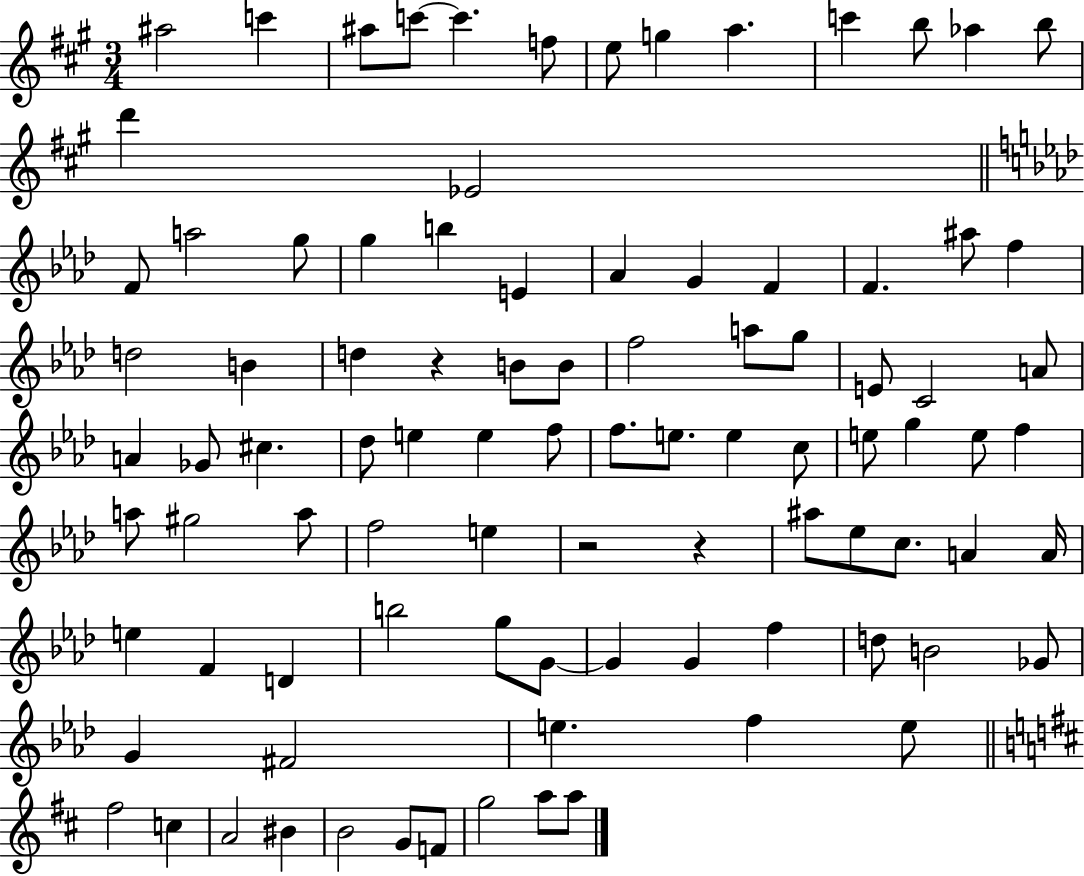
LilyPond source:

{
  \clef treble
  \numericTimeSignature
  \time 3/4
  \key a \major
  ais''2 c'''4 | ais''8 c'''8~ c'''4. f''8 | e''8 g''4 a''4. | c'''4 b''8 aes''4 b''8 | \break d'''4 ees'2 | \bar "||" \break \key aes \major f'8 a''2 g''8 | g''4 b''4 e'4 | aes'4 g'4 f'4 | f'4. ais''8 f''4 | \break d''2 b'4 | d''4 r4 b'8 b'8 | f''2 a''8 g''8 | e'8 c'2 a'8 | \break a'4 ges'8 cis''4. | des''8 e''4 e''4 f''8 | f''8. e''8. e''4 c''8 | e''8 g''4 e''8 f''4 | \break a''8 gis''2 a''8 | f''2 e''4 | r2 r4 | ais''8 ees''8 c''8. a'4 a'16 | \break e''4 f'4 d'4 | b''2 g''8 g'8~ | g'4 g'4 f''4 | d''8 b'2 ges'8 | \break g'4 fis'2 | e''4. f''4 e''8 | \bar "||" \break \key b \minor fis''2 c''4 | a'2 bis'4 | b'2 g'8 f'8 | g''2 a''8 a''8 | \break \bar "|."
}